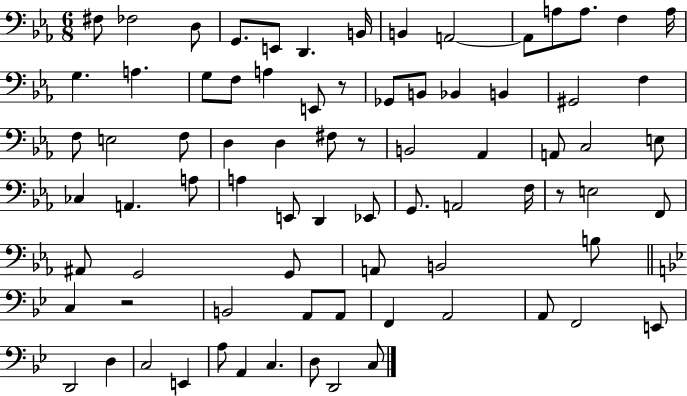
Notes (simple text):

F#3/e Fb3/h D3/e G2/e. E2/e D2/q. B2/s B2/q A2/h A2/e A3/e A3/e. F3/q A3/s G3/q. A3/q. G3/e F3/e A3/q E2/e R/e Gb2/e B2/e Bb2/q B2/q G#2/h F3/q F3/e E3/h F3/e D3/q D3/q F#3/e R/e B2/h Ab2/q A2/e C3/h E3/e Cb3/q A2/q. A3/e A3/q E2/e D2/q Eb2/e G2/e. A2/h F3/s R/e E3/h F2/e A#2/e G2/h G2/e A2/e B2/h B3/e C3/q R/h B2/h A2/e A2/e F2/q A2/h A2/e F2/h E2/e D2/h D3/q C3/h E2/q A3/e A2/q C3/q. D3/e D2/h C3/e